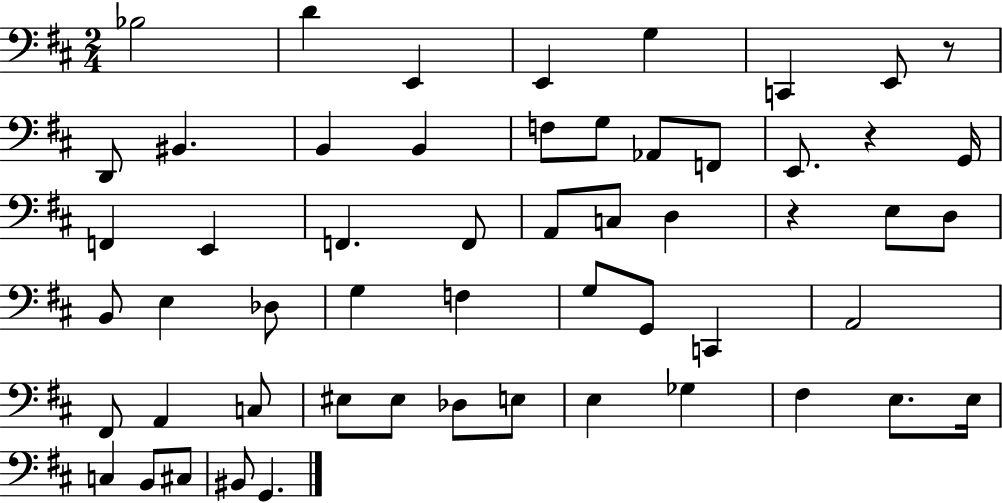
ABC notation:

X:1
T:
M:2/4
L:1/8
K:D clef=bass
_B,4 | D2 E,,2 | E,,2 G,2 | =C,,2 E,, z |
D,, ^B,,3 | B,,2 B,,2 | =F, G, _A,, =F,, | E,,3/2 z2 G,,/2 |
=F,,2 E,,2 | =F,,3 =F,, | A,, =C, D,2 | z2 E, D, |
B,, E,2 _D, | G,2 =F,2 | G, G,, =C,,2 | A,,4 |
F,, A,,2 =C, | ^E, ^E, _D, =E, | E,2 _G,2 | F,2 E,3/2 E,/2 |
=C,2 B,, ^C, | ^B,, G,,3 |]